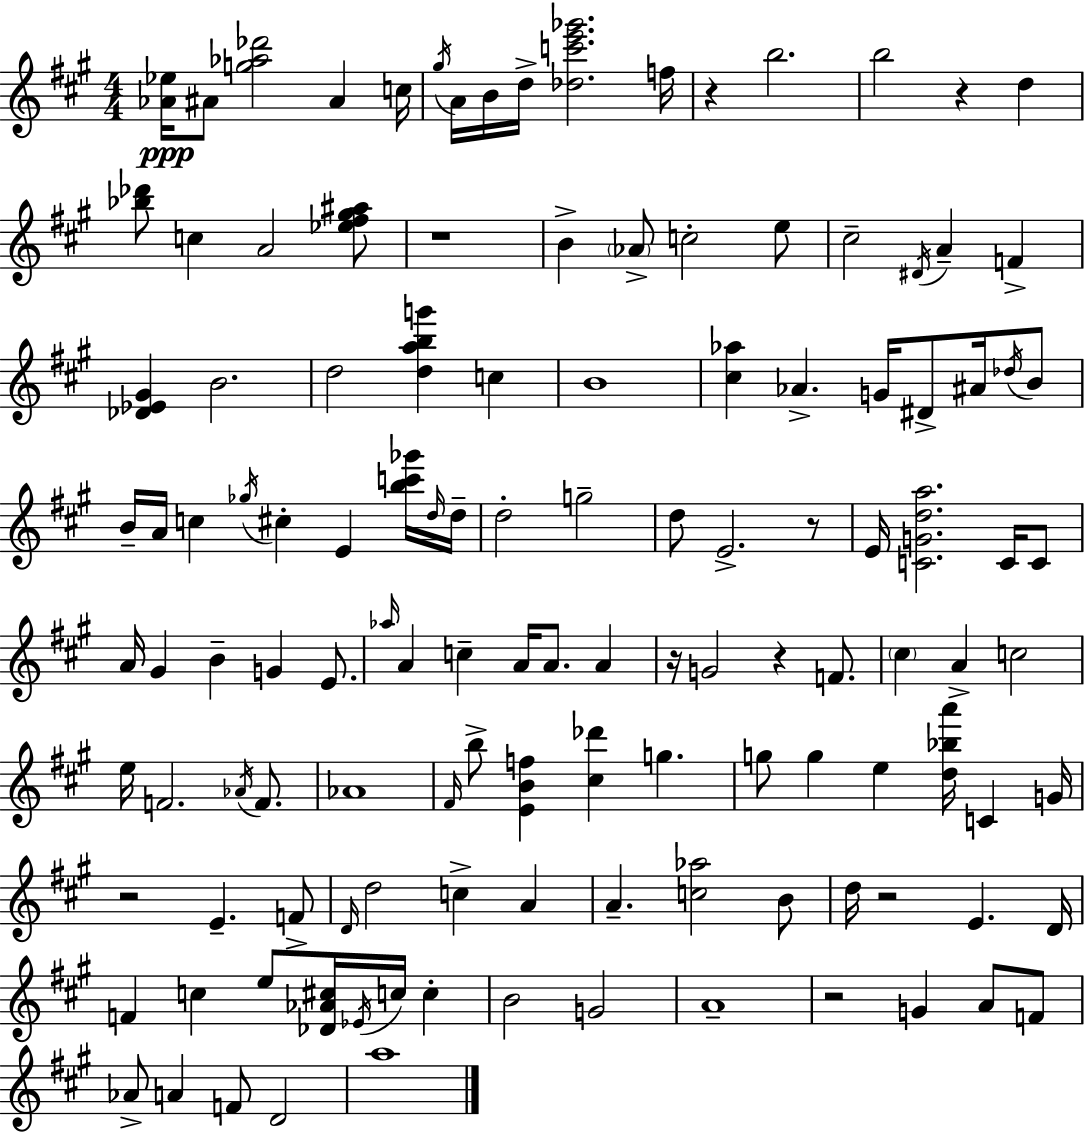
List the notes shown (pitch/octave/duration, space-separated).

[Ab4,Eb5]/s A#4/e [G5,Ab5,Db6]/h A#4/q C5/s {G#5/s} A4/s B4/s D5/s [Db5,C6,E6,Gb6]/h. F5/s R/q B5/h. B5/h R/q D5/q [Bb5,Db6]/e C5/q A4/h [Eb5,F#5,G#5,A#5]/e R/w B4/q Ab4/e C5/h E5/e C#5/h {D#4/s} A4/q F4/q [Db4,Eb4,G#4]/q B4/h. D5/h [D5,A5,B5,G6]/q C5/q B4/w [C#5,Ab5]/q Ab4/q. G4/s D#4/e A#4/s {Db5/s} B4/e B4/s A4/s C5/q {Gb5/s} C#5/q E4/q [B5,C6,Gb6]/s {D5/s} D5/s D5/h G5/h D5/e E4/h. R/e E4/s [C4,G4,D5,A5]/h. C4/s C4/e A4/s G#4/q B4/q G4/q E4/e. {Ab5/s} A4/q C5/q A4/s A4/e. A4/q R/s G4/h R/q F4/e. C#5/q A4/q C5/h E5/s F4/h. {Ab4/s} F4/e. Ab4/w {F#4/s} B5/e [E4,B4,F5]/q [C#5,Db6]/q G5/q. G5/e G5/q E5/q [D5,Bb5,A6]/s C4/q G4/s R/h E4/q. F4/e {D4/s} D5/h C5/q A4/q A4/q. [C5,Ab5]/h B4/e D5/s R/h E4/q. D4/s F4/q C5/q E5/e [Db4,Ab4,C#5]/s {Eb4/s} C5/s C5/q B4/h G4/h A4/w R/h G4/q A4/e F4/e Ab4/e A4/q F4/e D4/h A5/w